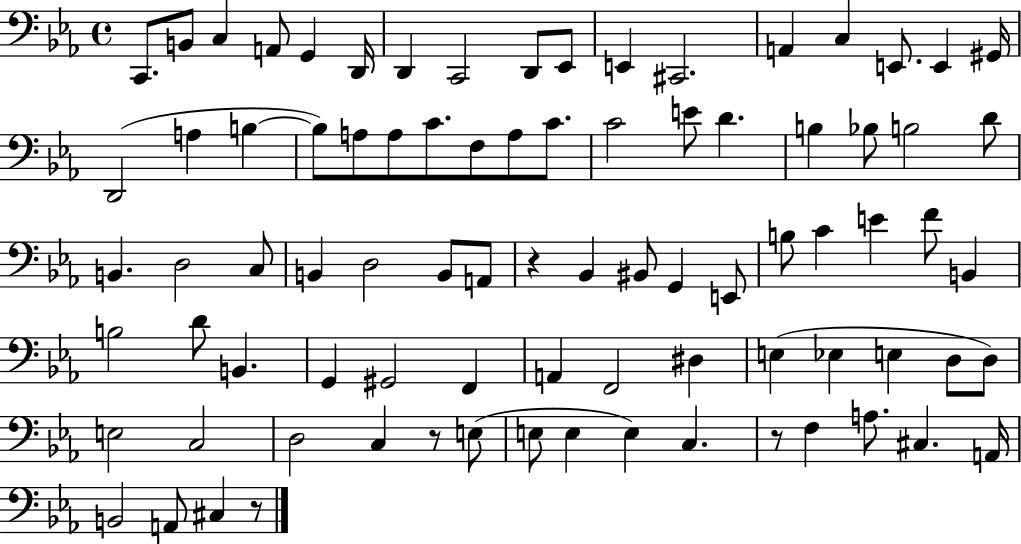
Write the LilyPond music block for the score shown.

{
  \clef bass
  \time 4/4
  \defaultTimeSignature
  \key ees \major
  c,8. b,8 c4 a,8 g,4 d,16 | d,4 c,2 d,8 ees,8 | e,4 cis,2. | a,4 c4 e,8. e,4 gis,16 | \break d,2( a4 b4~ | b8) a8 a8 c'8. f8 a8 c'8. | c'2 e'8 d'4. | b4 bes8 b2 d'8 | \break b,4. d2 c8 | b,4 d2 b,8 a,8 | r4 bes,4 bis,8 g,4 e,8 | b8 c'4 e'4 f'8 b,4 | \break b2 d'8 b,4. | g,4 gis,2 f,4 | a,4 f,2 dis4 | e4( ees4 e4 d8 d8) | \break e2 c2 | d2 c4 r8 e8( | e8 e4 e4) c4. | r8 f4 a8. cis4. a,16 | \break b,2 a,8 cis4 r8 | \bar "|."
}